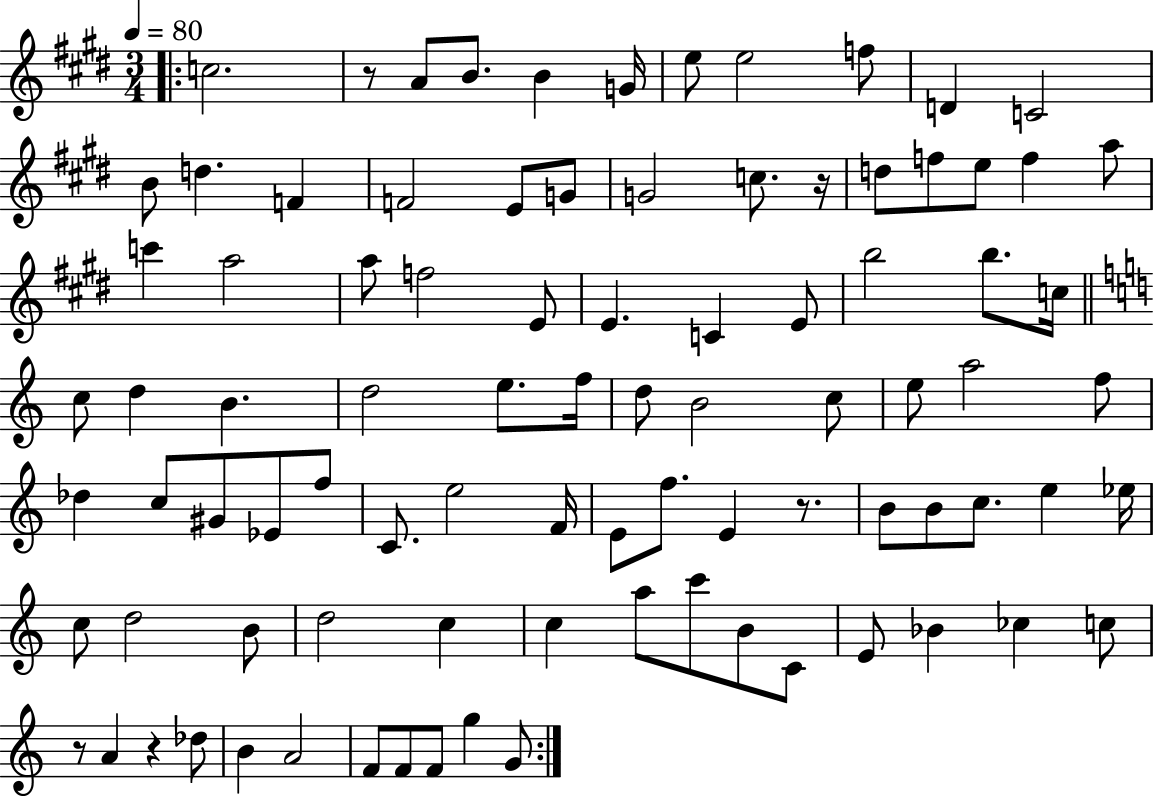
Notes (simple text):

C5/h. R/e A4/e B4/e. B4/q G4/s E5/e E5/h F5/e D4/q C4/h B4/e D5/q. F4/q F4/h E4/e G4/e G4/h C5/e. R/s D5/e F5/e E5/e F5/q A5/e C6/q A5/h A5/e F5/h E4/e E4/q. C4/q E4/e B5/h B5/e. C5/s C5/e D5/q B4/q. D5/h E5/e. F5/s D5/e B4/h C5/e E5/e A5/h F5/e Db5/q C5/e G#4/e Eb4/e F5/e C4/e. E5/h F4/s E4/e F5/e. E4/q R/e. B4/e B4/e C5/e. E5/q Eb5/s C5/e D5/h B4/e D5/h C5/q C5/q A5/e C6/e B4/e C4/e E4/e Bb4/q Cb5/q C5/e R/e A4/q R/q Db5/e B4/q A4/h F4/e F4/e F4/e G5/q G4/e